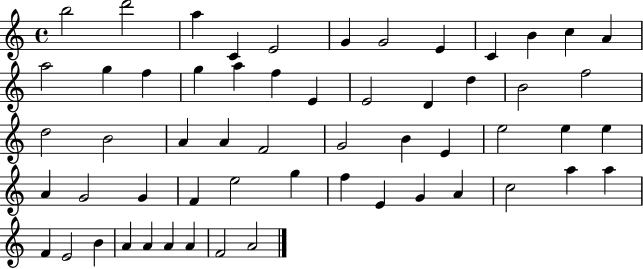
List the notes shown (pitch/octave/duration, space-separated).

B5/h D6/h A5/q C4/q E4/h G4/q G4/h E4/q C4/q B4/q C5/q A4/q A5/h G5/q F5/q G5/q A5/q F5/q E4/q E4/h D4/q D5/q B4/h F5/h D5/h B4/h A4/q A4/q F4/h G4/h B4/q E4/q E5/h E5/q E5/q A4/q G4/h G4/q F4/q E5/h G5/q F5/q E4/q G4/q A4/q C5/h A5/q A5/q F4/q E4/h B4/q A4/q A4/q A4/q A4/q F4/h A4/h